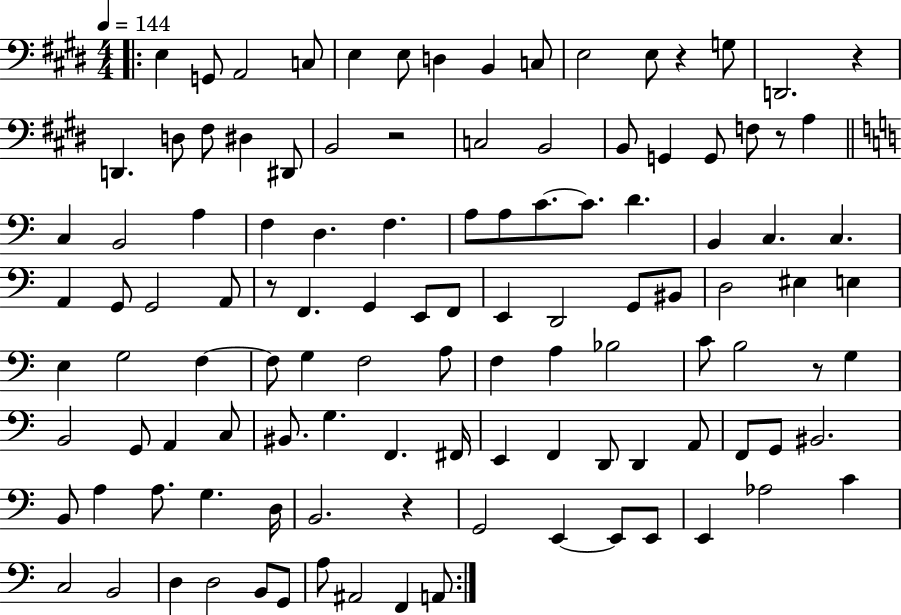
{
  \clef bass
  \numericTimeSignature
  \time 4/4
  \key e \major
  \tempo 4 = 144
  \repeat volta 2 { \bar ".|:" e4 g,8 a,2 c8 | e4 e8 d4 b,4 c8 | e2 e8 r4 g8 | d,2. r4 | \break d,4. d8 fis8 dis4 dis,8 | b,2 r2 | c2 b,2 | b,8 g,4 g,8 f8 r8 a4 | \break \bar "||" \break \key c \major c4 b,2 a4 | f4 d4. f4. | a8 a8 c'8.~ c'8. d'4. | b,4 c4. c4. | \break a,4 g,8 g,2 a,8 | r8 f,4. g,4 e,8 f,8 | e,4 d,2 g,8 bis,8 | d2 eis4 e4 | \break e4 g2 f4~ | f8 g4 f2 a8 | f4 a4 bes2 | c'8 b2 r8 g4 | \break b,2 g,8 a,4 c8 | bis,8. g4. f,4. fis,16 | e,4 f,4 d,8 d,4 a,8 | f,8 g,8 bis,2. | \break b,8 a4 a8. g4. d16 | b,2. r4 | g,2 e,4~ e,8 e,8 | e,4 aes2 c'4 | \break c2 b,2 | d4 d2 b,8 g,8 | a8 ais,2 f,4 a,8 | }
}